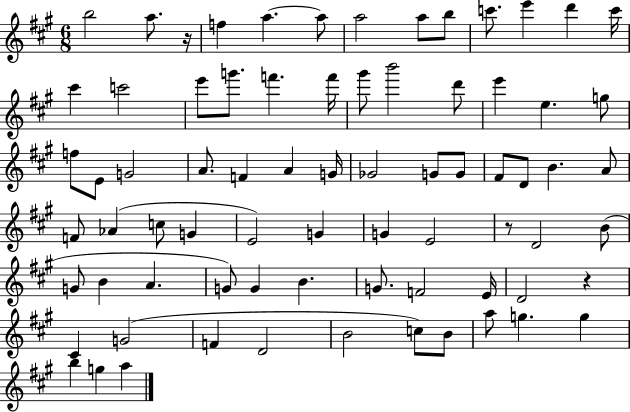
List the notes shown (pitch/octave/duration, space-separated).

B5/h A5/e. R/s F5/q A5/q. A5/e A5/h A5/e B5/e C6/e. E6/q D6/q C6/s C#6/q C6/h E6/e G6/e. F6/q. F6/s G#6/e B6/h D6/e E6/q E5/q. G5/e F5/e E4/e G4/h A4/e. F4/q A4/q G4/s Gb4/h G4/e G4/e F#4/e D4/e B4/q. A4/e F4/e Ab4/q C5/e G4/q E4/h G4/q G4/q E4/h R/e D4/h B4/e G4/e B4/q A4/q. G4/e G4/q B4/q. G4/e. F4/h E4/s D4/h R/q C#4/q G4/h F4/q D4/h B4/h C5/e B4/e A5/e G5/q. G5/q B5/q G5/q A5/q